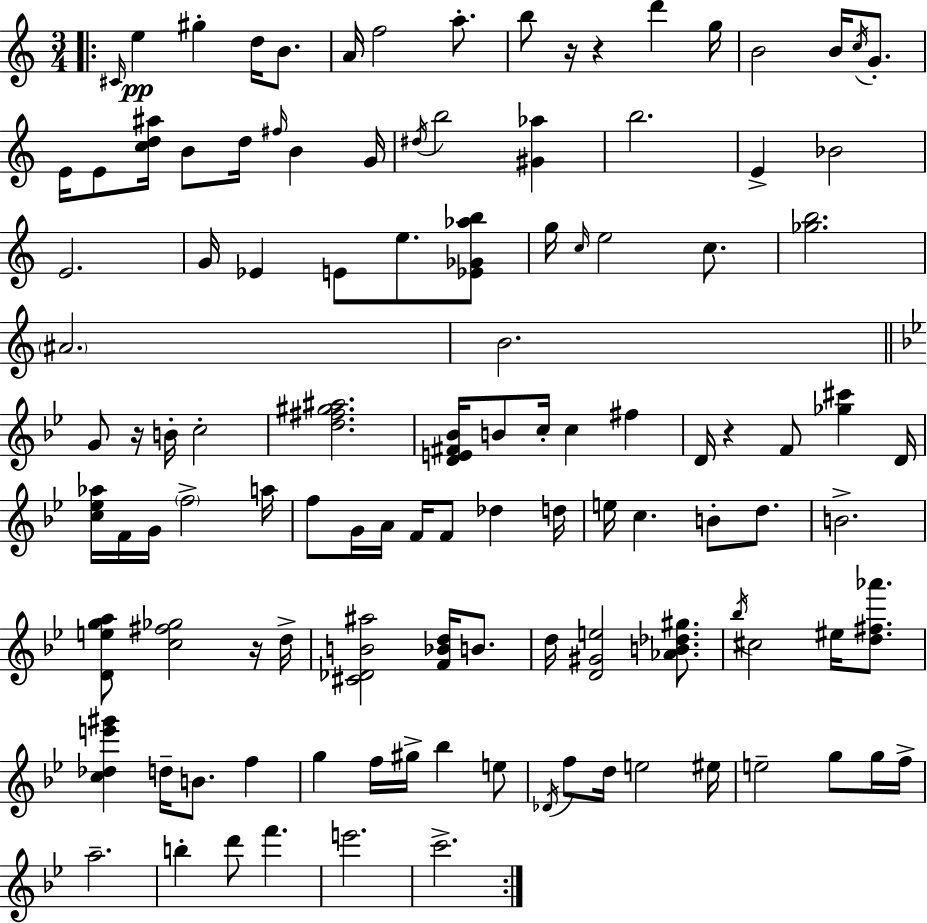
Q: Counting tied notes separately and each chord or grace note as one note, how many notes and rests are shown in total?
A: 114